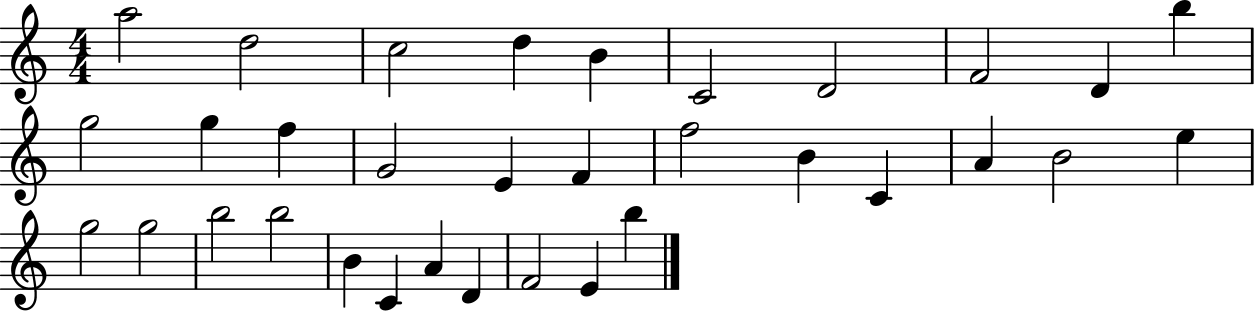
{
  \clef treble
  \numericTimeSignature
  \time 4/4
  \key c \major
  a''2 d''2 | c''2 d''4 b'4 | c'2 d'2 | f'2 d'4 b''4 | \break g''2 g''4 f''4 | g'2 e'4 f'4 | f''2 b'4 c'4 | a'4 b'2 e''4 | \break g''2 g''2 | b''2 b''2 | b'4 c'4 a'4 d'4 | f'2 e'4 b''4 | \break \bar "|."
}